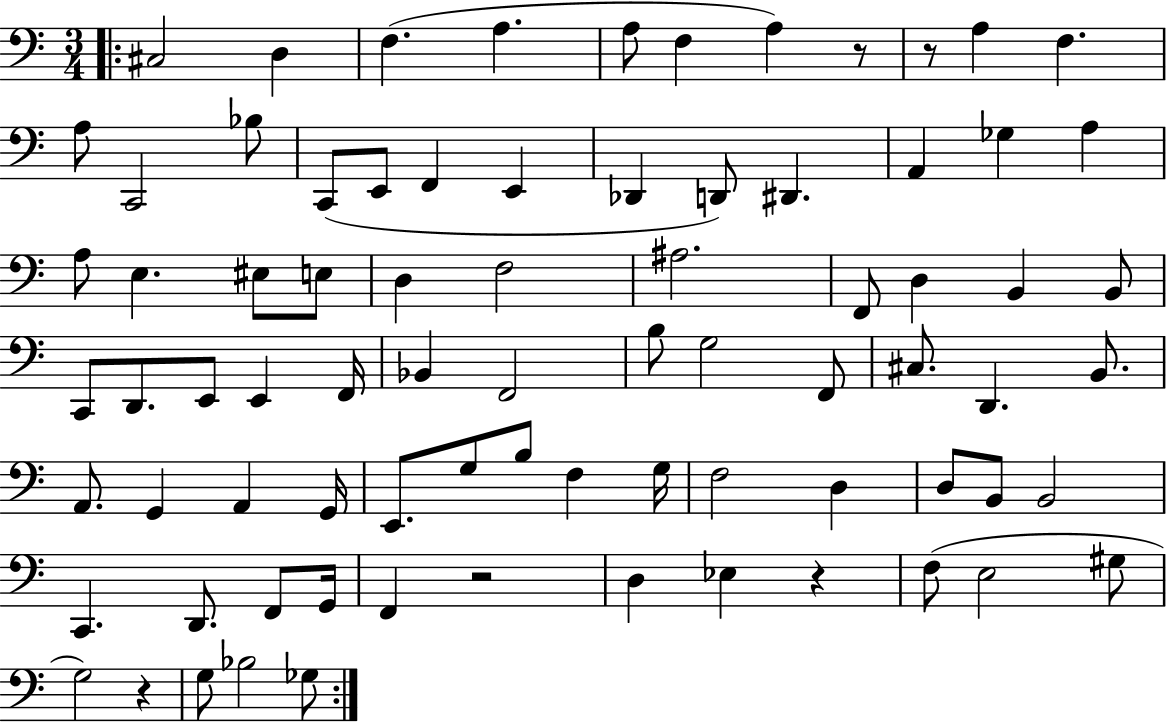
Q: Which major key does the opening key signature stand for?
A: C major